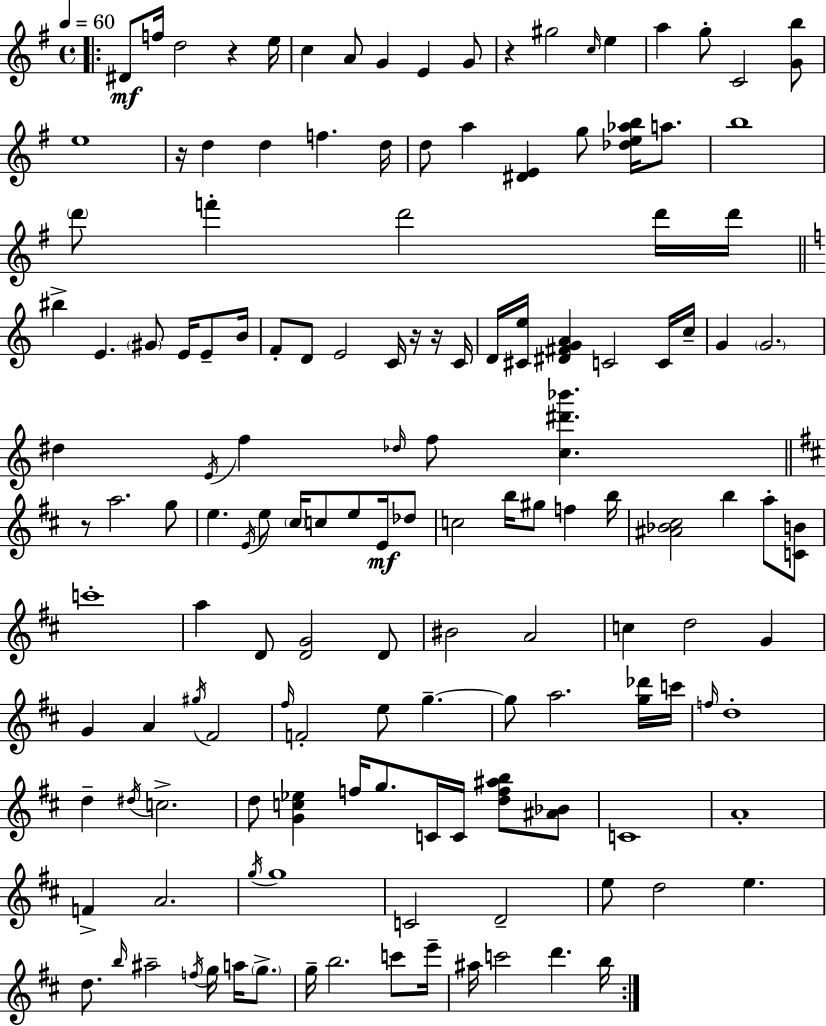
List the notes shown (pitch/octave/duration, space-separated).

D#4/e F5/s D5/h R/q E5/s C5/q A4/e G4/q E4/q G4/e R/q G#5/h {C5/s} E5/q A5/q G5/e C4/h [G4,B5]/e E5/w R/s D5/q D5/q F5/q. D5/s D5/e A5/q [D#4,E4]/q G5/e [Db5,E5,Ab5,B5]/s A5/e. B5/w D6/e F6/q D6/h D6/s D6/s B#5/q E4/q. G#4/e E4/s E4/e B4/s F4/e D4/e E4/h C4/s R/s R/s C4/s D4/s [C#4,E5]/s [D#4,F#4,G4,A4]/q C4/h C4/s C5/s G4/q G4/h. D#5/q {E4/s} F5/q {Db5/s} F5/e [C5,D#6,Bb6]/q. R/e A5/h. G5/e E5/q. {E4/s} E5/e C#5/s C5/e E5/e E4/s Db5/e C5/h B5/s G#5/e F5/q B5/s [A#4,Bb4,C#5]/h B5/q A5/e [C4,B4]/e C6/w A5/q D4/e [D4,G4]/h D4/e B#4/h A4/h C5/q D5/h G4/q G4/q A4/q {G#5/s} F#4/h {F#5/s} F4/h E5/e G5/q. G5/e A5/h. [G5,Db6]/s C6/s {F5/s} D5/w D5/q {D#5/s} C5/h. D5/e [G4,C5,Eb5]/q F5/s G5/e. C4/s C4/s [D5,F5,A#5,B5]/e [A#4,Bb4]/e C4/w A4/w F4/q A4/h. {G5/s} G5/w C4/h D4/h E5/e D5/h E5/q. D5/e. {B5/s} A#5/h {F5/s} G5/s A5/s G5/e. G5/s B5/h. C6/e E6/s A#5/s C6/h D6/q. B5/s